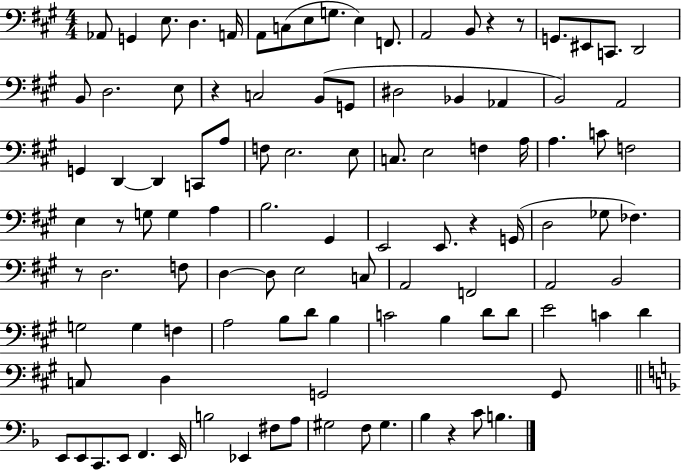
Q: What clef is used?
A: bass